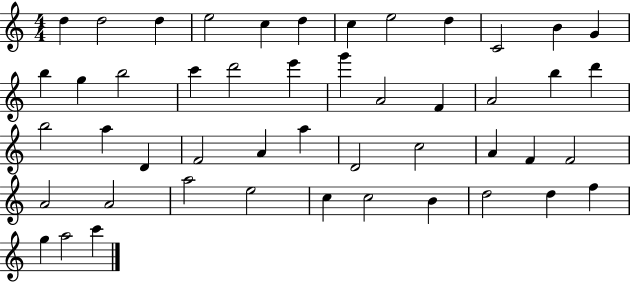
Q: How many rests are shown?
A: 0